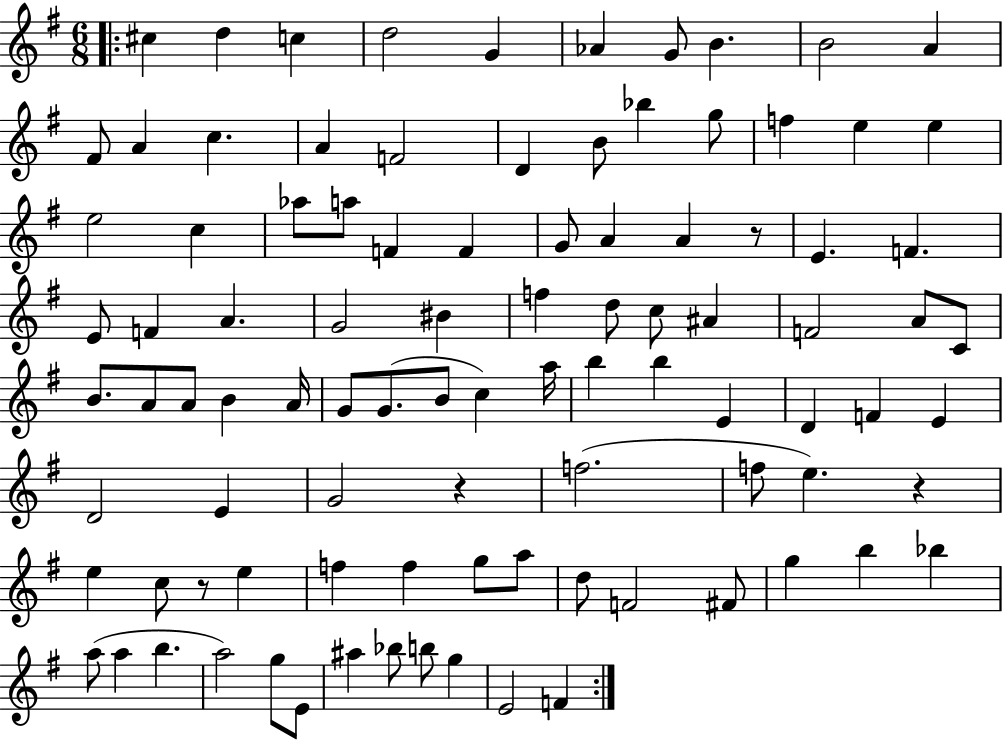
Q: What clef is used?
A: treble